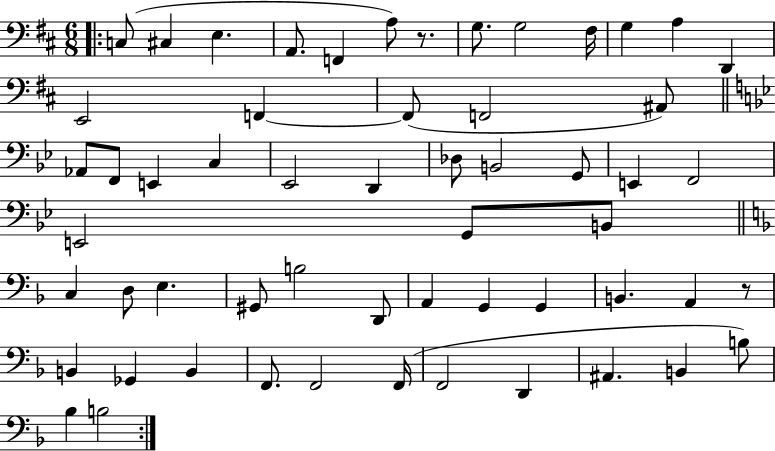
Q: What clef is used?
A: bass